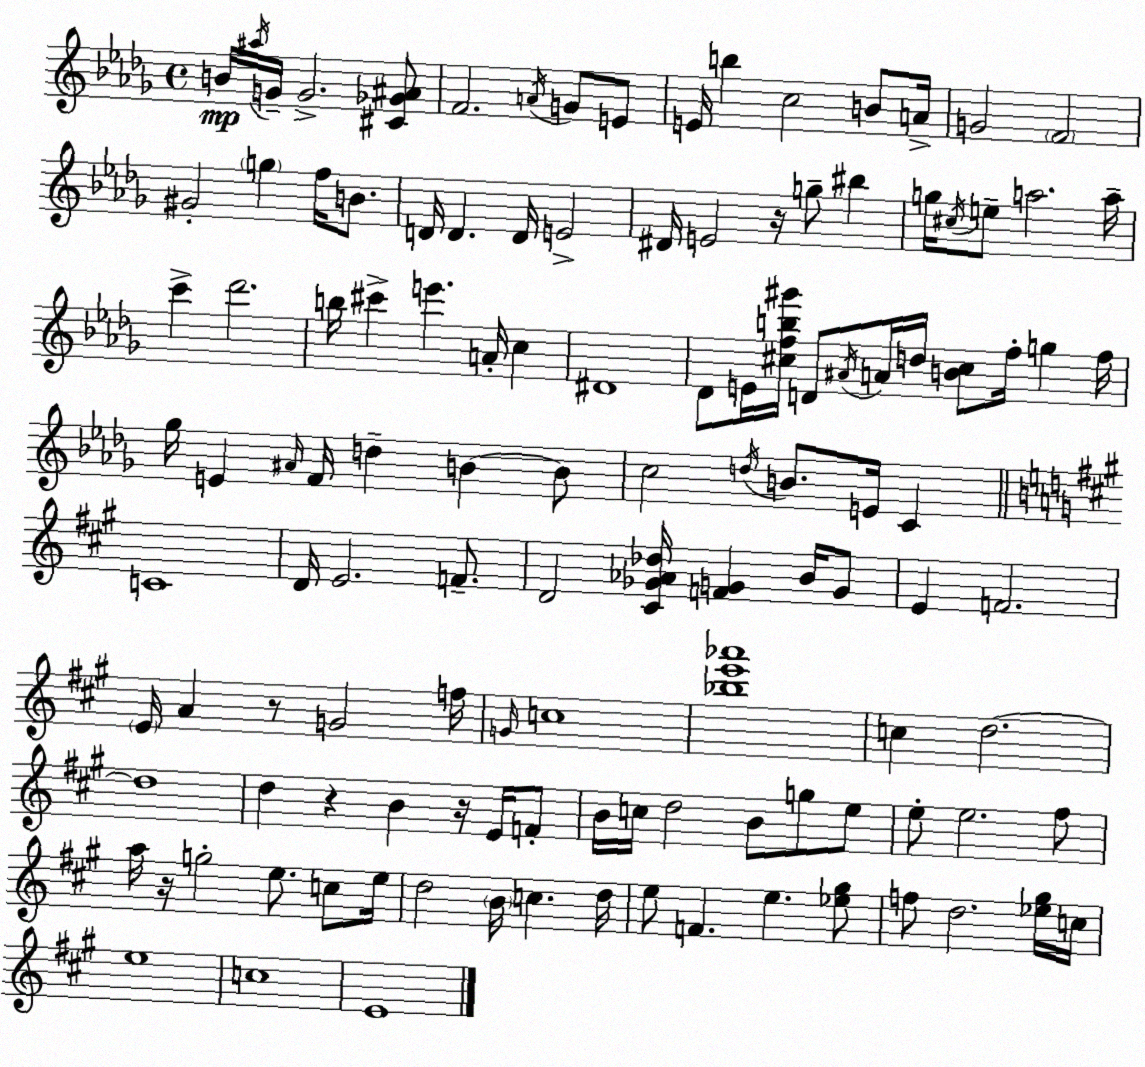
X:1
T:
M:C
L:1/8
K:Bbm
!mp!=B/2 {/^a/2} !tenuto!=G/2 !accent!=G6 [^C_G^A] | F6 {/=A/2} =G =E | =E/2 =b2 c4 =B !accent!=A/2 | =G4 F4 |
.^G4 =g2 f/2 =B3/2 | =D/2 =D3 =D/2 !accent!=E4 | ^D/2 =E4 z/2 !tenuto!=g ^b2 | =g/2 {/^c/2} !tenuto!=e =a6 !tenuto!=a/2 |
!accent!c'2 d'6 | =b/2 !accent!^c'2 =e'3 .=A/2 =c2 | ^D8 | D =E/2 [^cf=b^g']/2 =D {/^A/2} =A/2 =d/2 [=B^c] .f/2 =g2 f/2 |
g/2 =E2 {^A/2} F/2 !tenuto!=d2 =B2- =B | c4 {/=d/2} =B3/2 =E/2 C2 ||
K:A
=C8 | D/2 E6 !tenuto!=F3/2 | D4 [C_G_A_d]/2 [=F=G]2 B/2 =G | E2 =F6 |
E/2 A2 z =G4 =f/2 | {=G/2} =c8 | [_be'_a']8 | =c2 d6- |
d8 | d2 z2 B2 z/2 E/2 .=F | B/2 =c/2 d4 B =g e | .e e6 f |
a/2 z/2 .=g4 e3/2 =c e/2 | d4 B/2 =c3 d/2 | e =F3 e3 [_eg] | =f d6 [_eg]/2 =c/2 |
e8 | =c8 | E8 |]